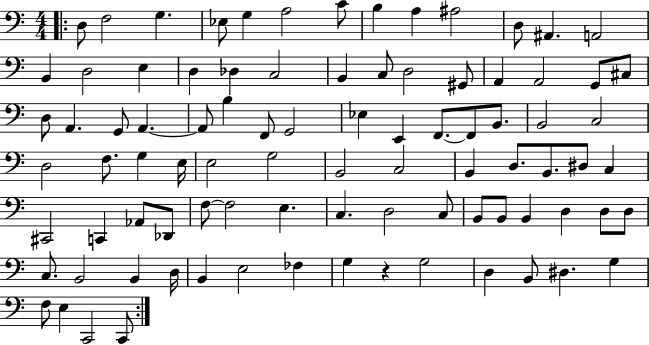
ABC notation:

X:1
T:
M:4/4
L:1/8
K:C clef=bass
|: D, F,4 G,3 | _E, G,2 A,4 C | B,2 A,2 ^A,4 | D, ^A,,3 =A,,4 |
B,,2 D,4 E,2 | D,2 _D,2 C,4 | B,,2 C, D,4 ^G,, | A,,2 A,,4 G,, ^C, |
D, A,,3 G,, A,,3- | A,, B,2 F,, G,,4 | _E,2 =E,,2 F,,3/2- F,, B,,3/2 | B,,4 C,4 |
D,4 F,3/2 G,2 E,/2 | E,4 G,4 | B,,4 C,4 | B,,2 D,3/2 B,,3/2 ^D, C,2 |
^C,,4 =C,,2 _A,, _D,, | F,- F,4 E,3 | C,3 D,4 C, | B,, B,, B,,2 D,2 D, D, |
C,3/2 B,,4 B,,2 D,/2 | B,,2 E,4 _F,2 | G,2 z2 G,4 | D,2 B,, ^D,3 G,2 |
F, E,2 C,,4 C,, :|